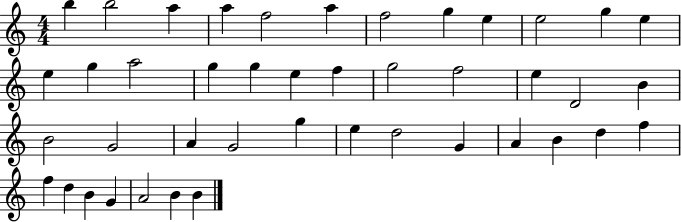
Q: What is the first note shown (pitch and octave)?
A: B5